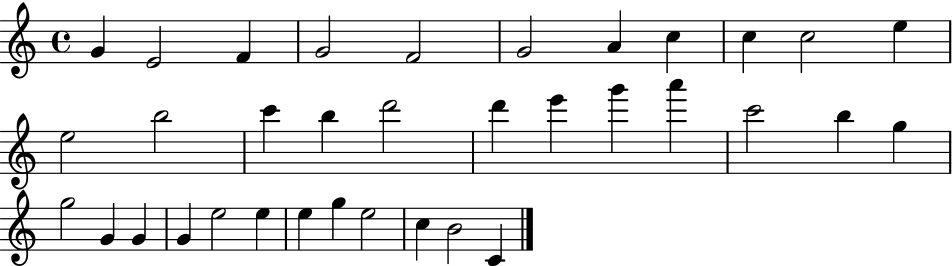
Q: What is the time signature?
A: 4/4